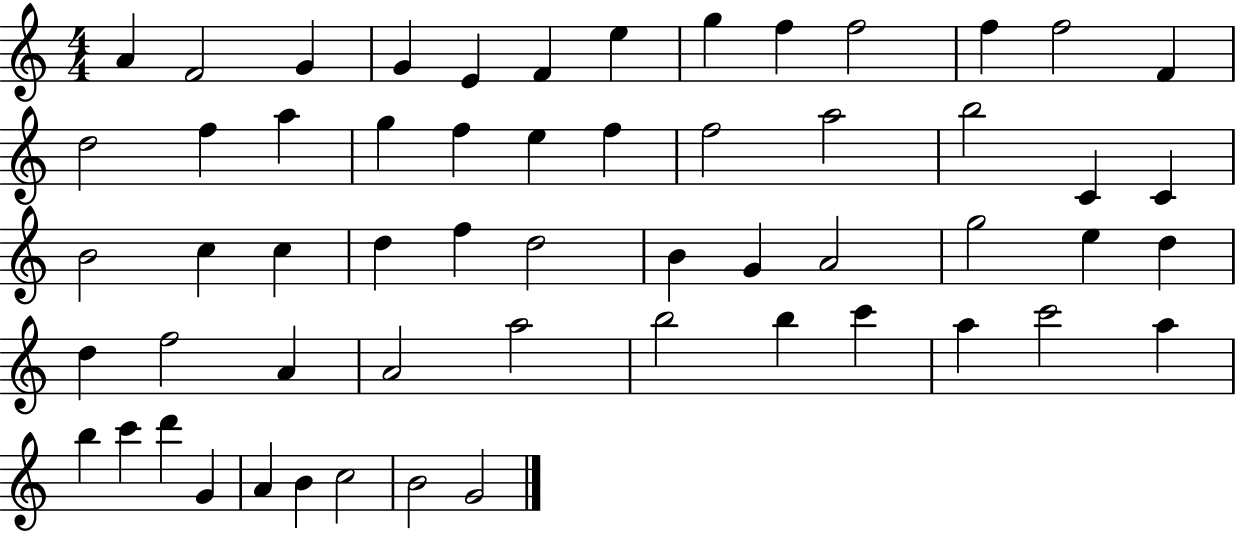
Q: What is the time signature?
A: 4/4